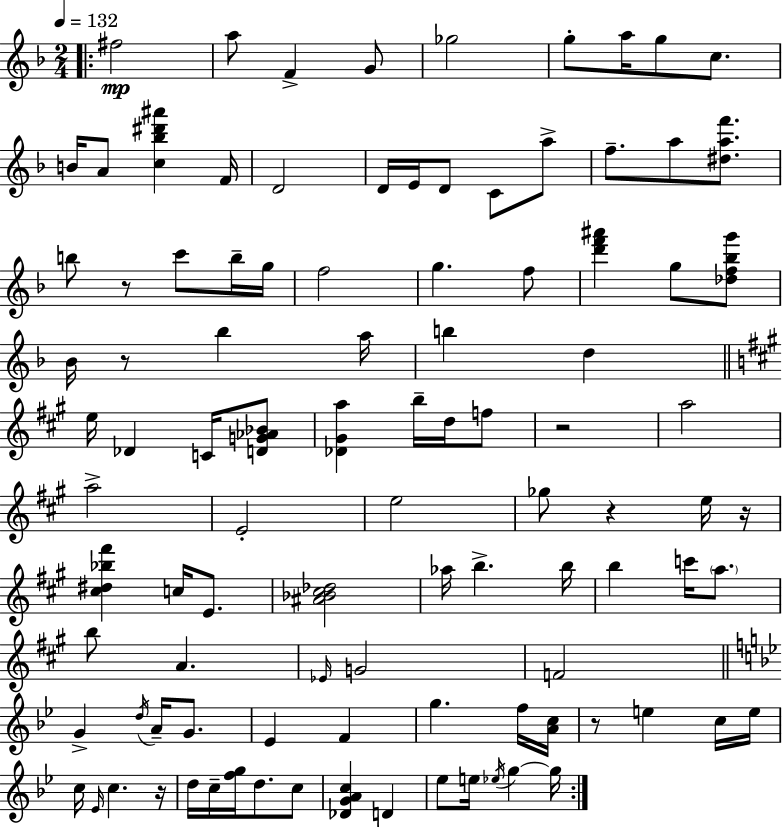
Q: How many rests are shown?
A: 7